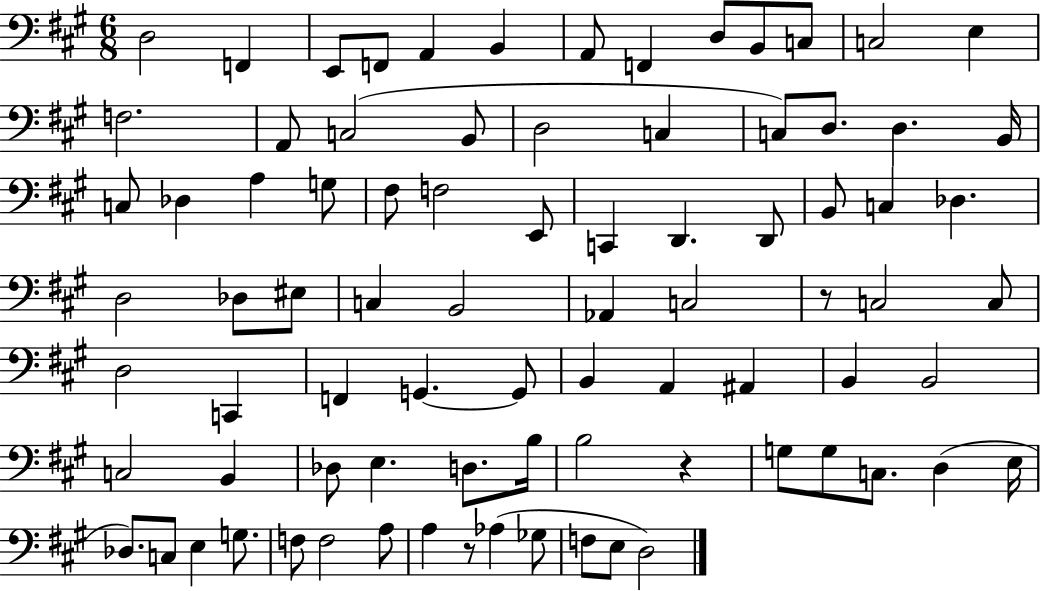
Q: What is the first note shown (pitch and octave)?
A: D3